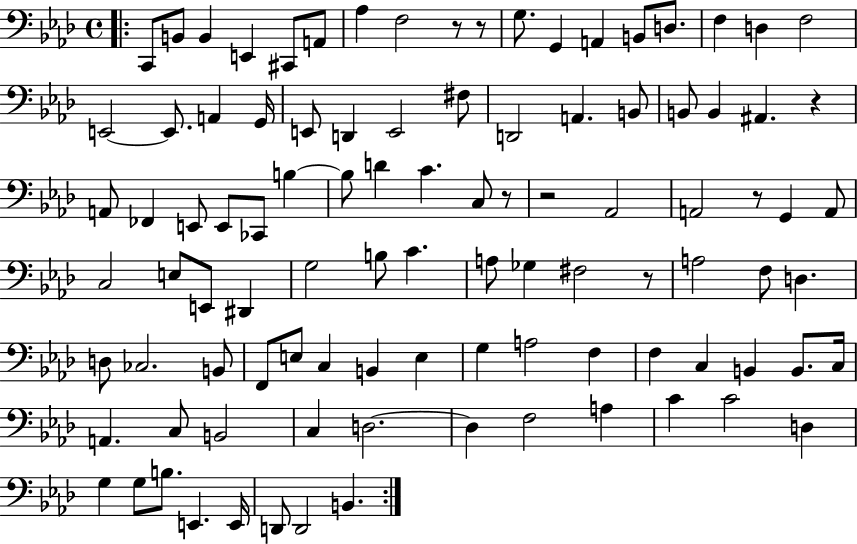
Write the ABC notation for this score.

X:1
T:
M:C
L:1/8
K:Ab clef=bass
|: C,, =B,, =B,,2 =E,,2 ^C,, =A,, | A,2 F,4 z z | G,3/2 G,,2 =A,,2 =B,, =D,3/2 | F,2 =D,2 F,4 |
=E,,4- =E,,3/2 =A,,2 G,,/2 | =E,, =D,,2 =E,,4 ^F, | =D,,4 =A,,3 =B,, | =B,, =B,,2 ^A,,3 z2 |
=A,, _F,,2 =E,, =E,, _C,, =B,2- | =B, =D2 C3 C, z | z4 A,,4 | =A,,4 z G,,2 =A,, |
C,4 =E, =E,, ^D,,2 | G,4 =B, C3 | =A, _G,2 ^F,4 z | =A,4 F, =D,3 |
=D, _C,6 =B,, | F,, =E, C,2 =B,,2 =E,2 | G,2 =A,4 F,2 | F,2 C,2 =B,,2 =B,,3/2 C,/2 |
=A,,3 C, =B,,4 | C,2 =D,6- | =D,2 F,4 =A,2 | C2 C4 =D,2 |
G,2 G, =B,3/2 =E,,3 =E,,/2 | =D,, =D,,4 =B,,3 :|